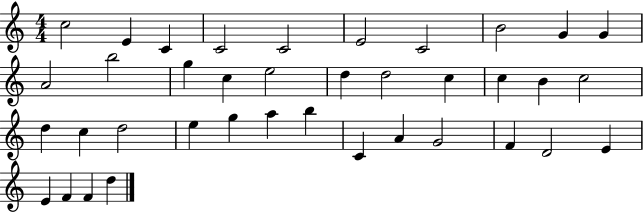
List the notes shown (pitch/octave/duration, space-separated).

C5/h E4/q C4/q C4/h C4/h E4/h C4/h B4/h G4/q G4/q A4/h B5/h G5/q C5/q E5/h D5/q D5/h C5/q C5/q B4/q C5/h D5/q C5/q D5/h E5/q G5/q A5/q B5/q C4/q A4/q G4/h F4/q D4/h E4/q E4/q F4/q F4/q D5/q